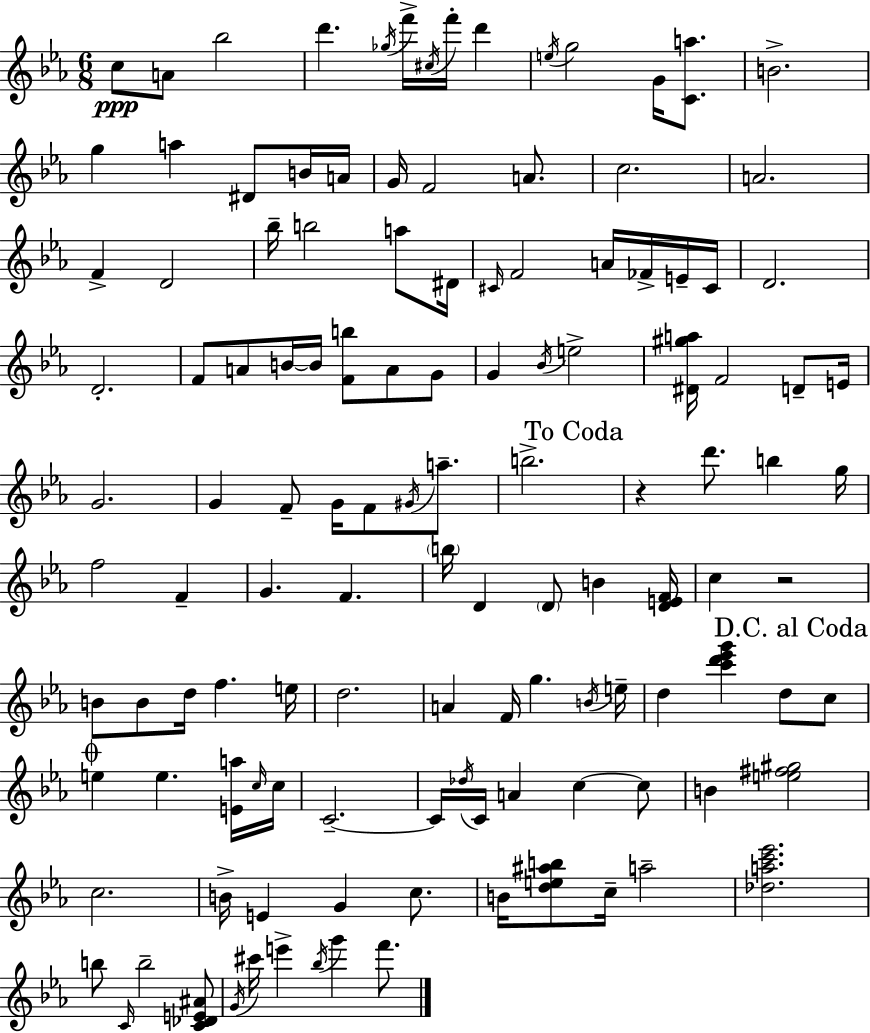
X:1
T:
M:6/8
L:1/8
K:Cm
!ppp!c =A b4 | d'3 {/_g/2} !accent!f'/2 {/^c/2} .f'/2 d'2 | {/=e/2} g4 G/2 [C=a]3/2 | !accent!=B6 |
g2 =a2 ^D =B/2 =A/2 | G/2 F4 =A3/2 | c6 | =A6 |
!accent!F2 D4 | !tenuto!b/2 =b4 =a ^D/2 | {^C/2} F4 =A/2 !accent!_F/2 !tenuto!=E/2 ^C/2 | D6 |
.D6 | F =A =B/2- =B/2 [F=b] =A G | G2 {/B/2} !accent!=e4 | [^D^g=a]/2 F4 !tenuto!=D =E/2 |
G6 | G2 !tenuto!F G/2 F {/^G/2} !tenuto!=a3/2 | !accent!=b6 "^To Coda"| z2 d'3/2 =b2 g/2 |
f4 !tenuto!F2 | G3 F3 | =b/2 D2 D =B2 [D=EF]/2 | c2 z4 |
=B =B d/2 f3 =e/2 | d6 | =A2 F/2 g3 {/=B/2} !tenuto!=e/2 | d2 [c'd'e'g']2 d c "^D.C. al Coda"|
!coda!=e2 =e3 [=E=a]/2 {c/2} c/2 | !tenuto!C6- | C/2 {/_d/2} C/2 =A2 c2- c | =B2 [=e^f^g]4 |
c6 | !accent!=B/2 =E2 G2 c3/2 | =B/2 [d=e^a=b] !tenuto!c/2 !tenuto!=a4 | [_d=ac'e']6 |
=b {C/2} !tenuto!=b4 [C_D=E^A] | {/G/2} ^c'/2 !accent!=e'2 {/b/2} g'2 f'3/2 |]